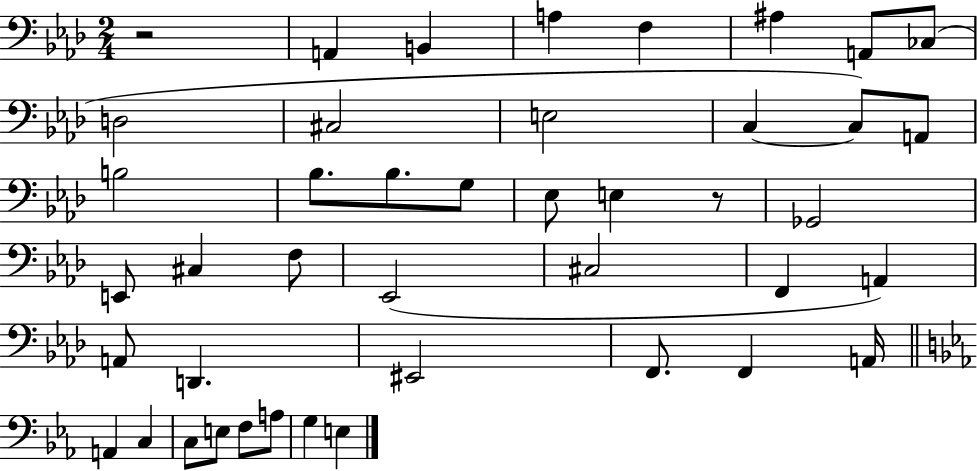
R/h A2/q B2/q A3/q F3/q A#3/q A2/e Cb3/e D3/h C#3/h E3/h C3/q C3/e A2/e B3/h Bb3/e. Bb3/e. G3/e Eb3/e E3/q R/e Gb2/h E2/e C#3/q F3/e Eb2/h C#3/h F2/q A2/q A2/e D2/q. E#2/h F2/e. F2/q A2/s A2/q C3/q C3/e E3/e F3/e A3/e G3/q E3/q